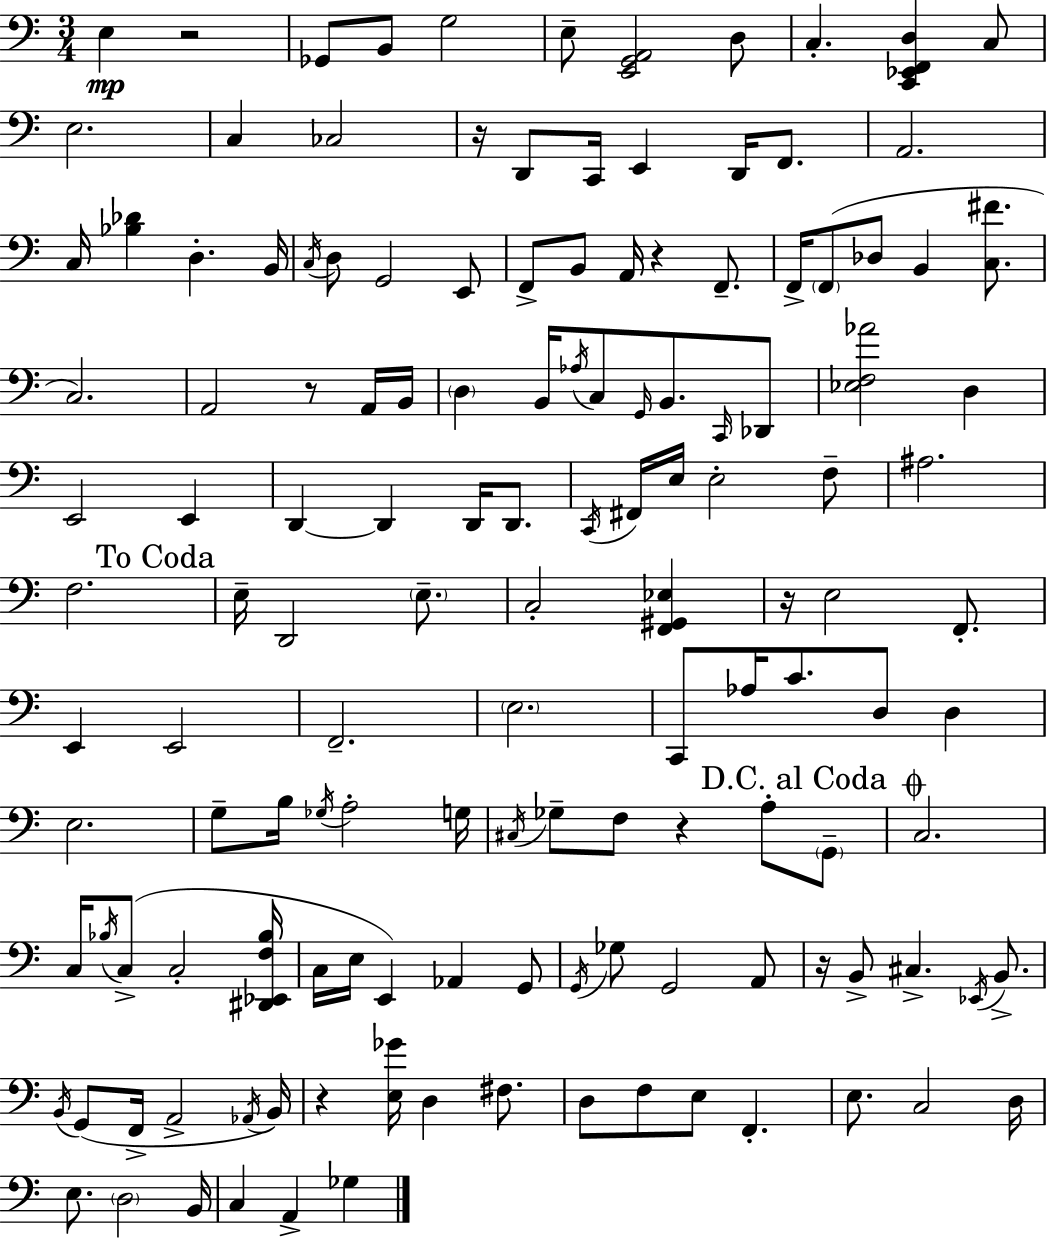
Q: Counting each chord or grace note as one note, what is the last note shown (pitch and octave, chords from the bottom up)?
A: Gb3